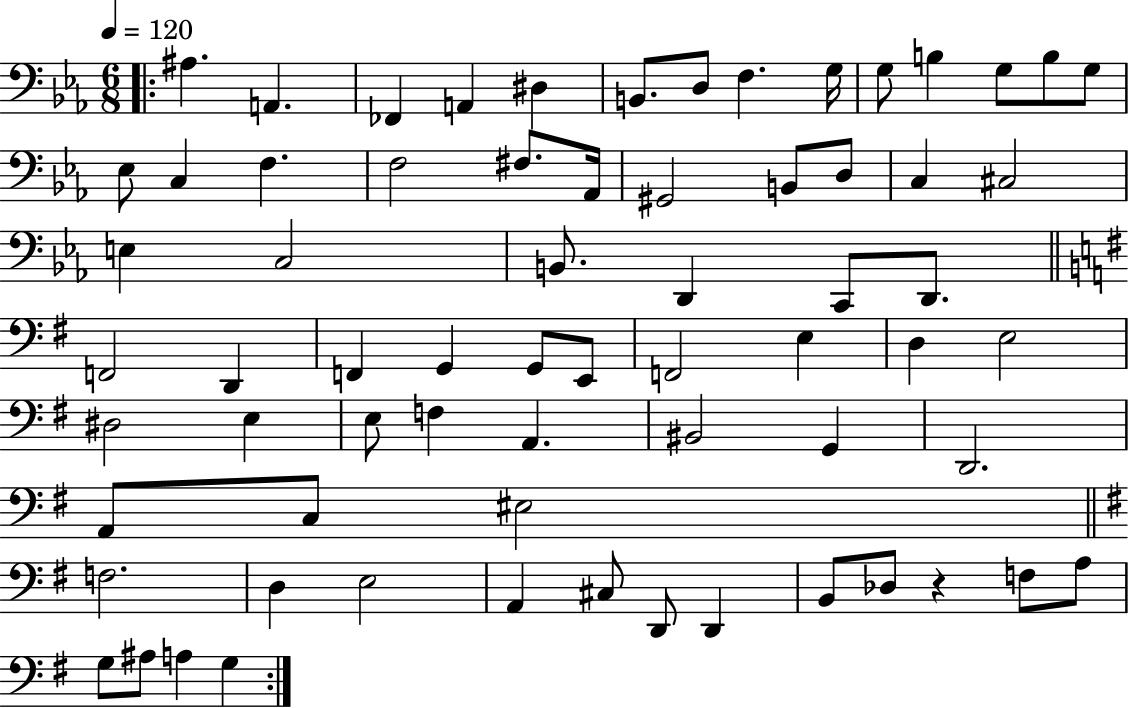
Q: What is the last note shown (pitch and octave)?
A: G3